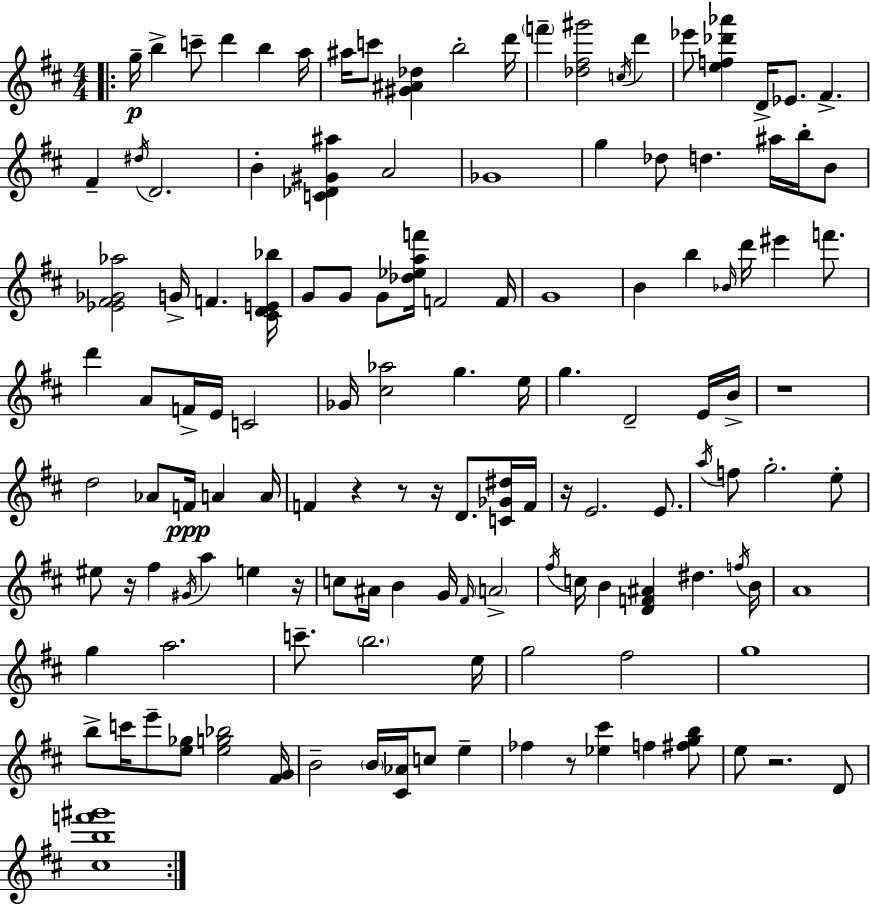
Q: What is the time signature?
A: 4/4